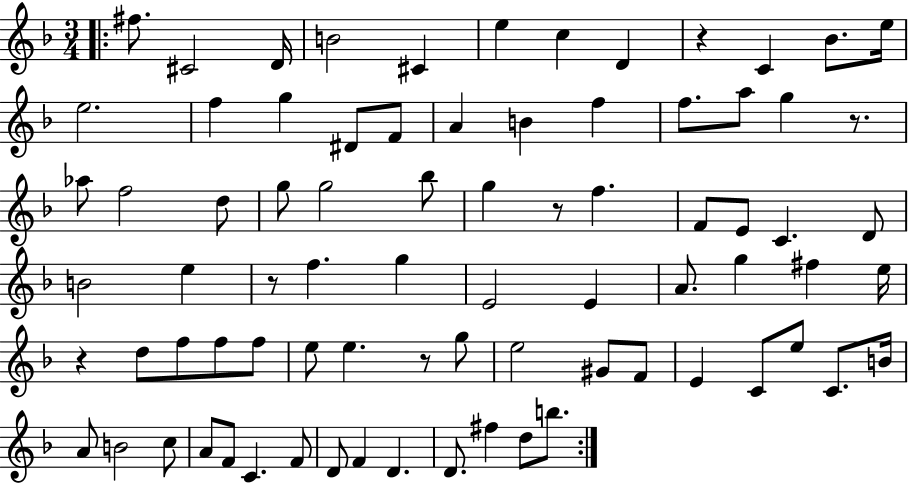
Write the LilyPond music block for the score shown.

{
  \clef treble
  \numericTimeSignature
  \time 3/4
  \key f \major
  \repeat volta 2 { \bar ".|:" fis''8. cis'2 d'16 | b'2 cis'4 | e''4 c''4 d'4 | r4 c'4 bes'8. e''16 | \break e''2. | f''4 g''4 dis'8 f'8 | a'4 b'4 f''4 | f''8. a''8 g''4 r8. | \break aes''8 f''2 d''8 | g''8 g''2 bes''8 | g''4 r8 f''4. | f'8 e'8 c'4. d'8 | \break b'2 e''4 | r8 f''4. g''4 | e'2 e'4 | a'8. g''4 fis''4 e''16 | \break r4 d''8 f''8 f''8 f''8 | e''8 e''4. r8 g''8 | e''2 gis'8 f'8 | e'4 c'8 e''8 c'8. b'16 | \break a'8 b'2 c''8 | a'8 f'8 c'4. f'8 | d'8 f'4 d'4. | d'8. fis''4 d''8 b''8. | \break }
}